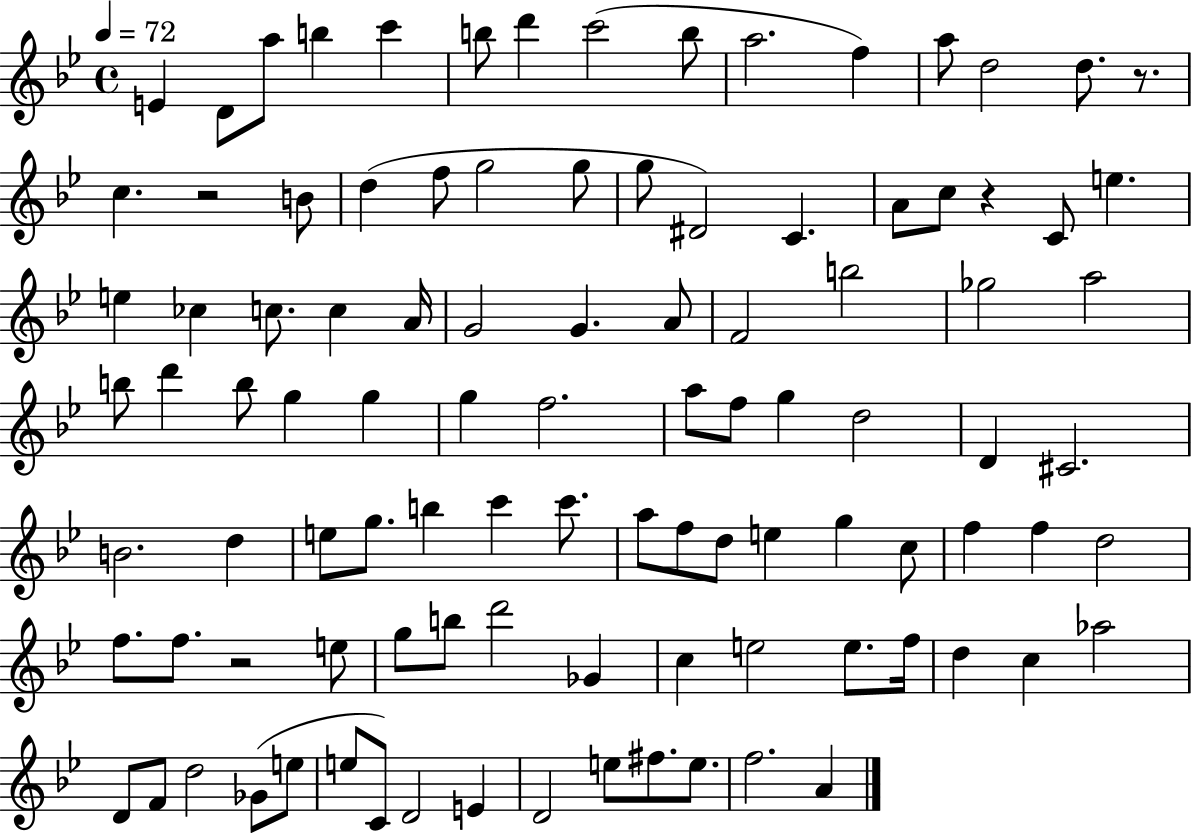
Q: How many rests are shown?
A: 4